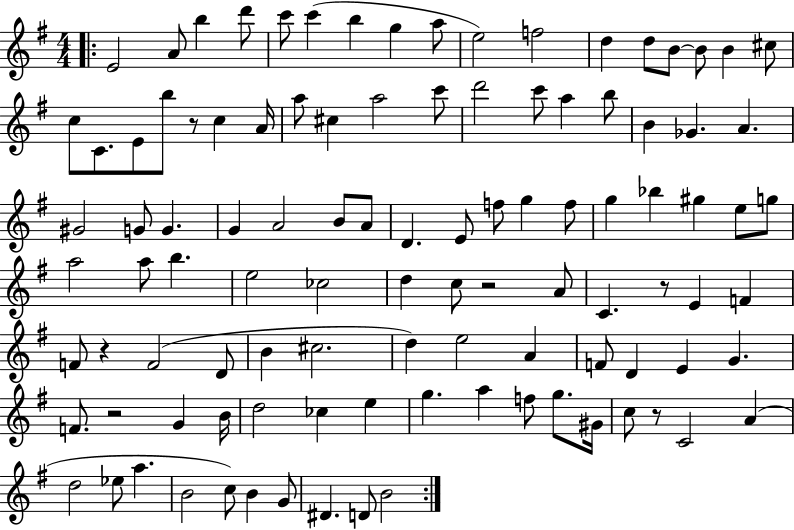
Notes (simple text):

E4/h A4/e B5/q D6/e C6/e C6/q B5/q G5/q A5/e E5/h F5/h D5/q D5/e B4/e B4/e B4/q C#5/e C5/e C4/e. E4/e B5/e R/e C5/q A4/s A5/e C#5/q A5/h C6/e D6/h C6/e A5/q B5/e B4/q Gb4/q. A4/q. G#4/h G4/e G4/q. G4/q A4/h B4/e A4/e D4/q. E4/e F5/e G5/q F5/e G5/q Bb5/q G#5/q E5/e G5/e A5/h A5/e B5/q. E5/h Cb5/h D5/q C5/e R/h A4/e C4/q. R/e E4/q F4/q F4/e R/q F4/h D4/e B4/q C#5/h. D5/q E5/h A4/q F4/e D4/q E4/q G4/q. F4/e. R/h G4/q B4/s D5/h Cb5/q E5/q G5/q. A5/q F5/e G5/e. G#4/s C5/e R/e C4/h A4/q D5/h Eb5/e A5/q. B4/h C5/e B4/q G4/e D#4/q. D4/e B4/h